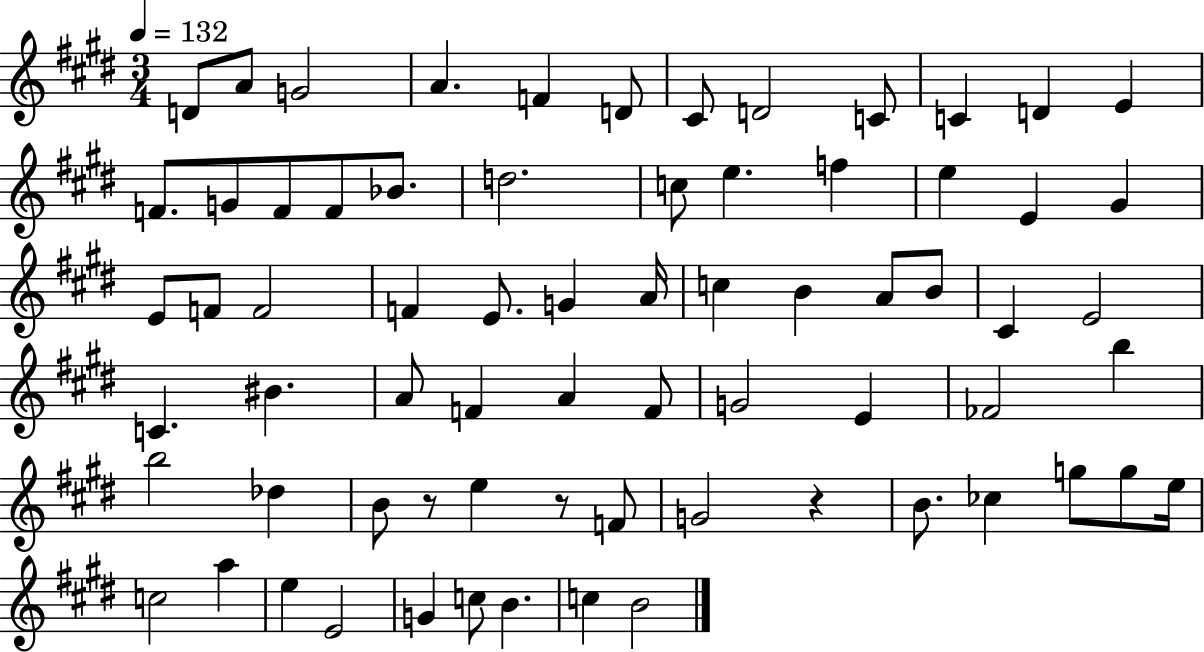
D4/e A4/e G4/h A4/q. F4/q D4/e C#4/e D4/h C4/e C4/q D4/q E4/q F4/e. G4/e F4/e F4/e Bb4/e. D5/h. C5/e E5/q. F5/q E5/q E4/q G#4/q E4/e F4/e F4/h F4/q E4/e. G4/q A4/s C5/q B4/q A4/e B4/e C#4/q E4/h C4/q. B#4/q. A4/e F4/q A4/q F4/e G4/h E4/q Fb4/h B5/q B5/h Db5/q B4/e R/e E5/q R/e F4/e G4/h R/q B4/e. Cb5/q G5/e G5/e E5/s C5/h A5/q E5/q E4/h G4/q C5/e B4/q. C5/q B4/h